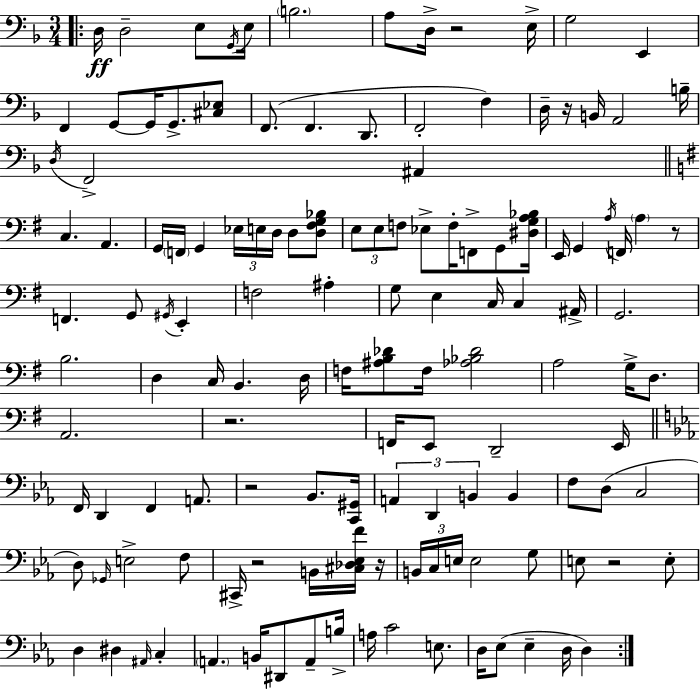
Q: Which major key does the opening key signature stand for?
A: F major